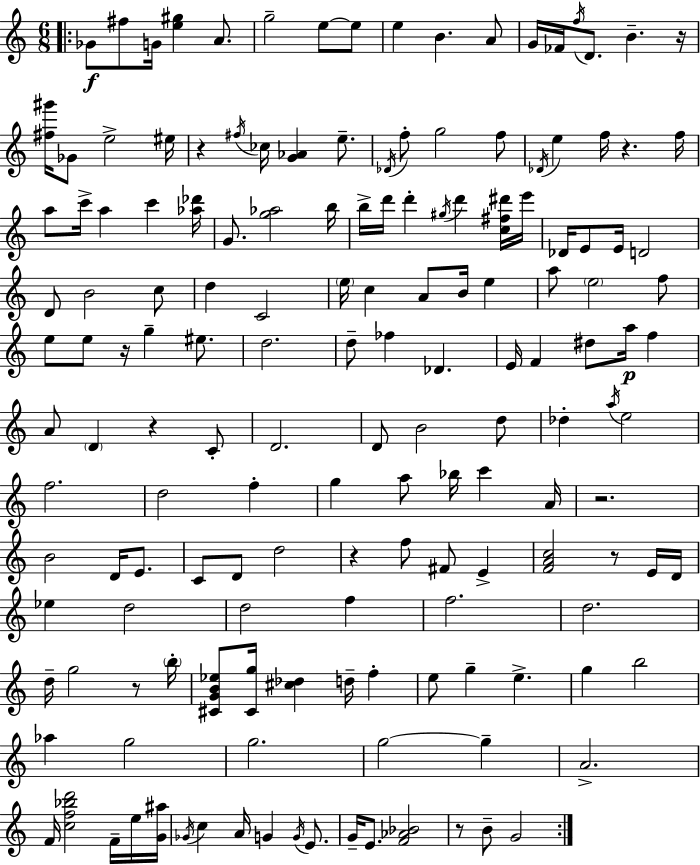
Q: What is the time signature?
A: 6/8